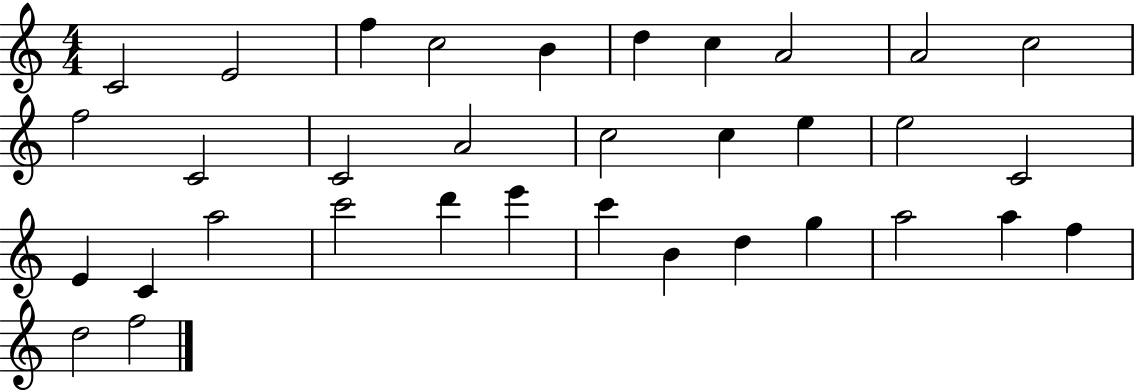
C4/h E4/h F5/q C5/h B4/q D5/q C5/q A4/h A4/h C5/h F5/h C4/h C4/h A4/h C5/h C5/q E5/q E5/h C4/h E4/q C4/q A5/h C6/h D6/q E6/q C6/q B4/q D5/q G5/q A5/h A5/q F5/q D5/h F5/h